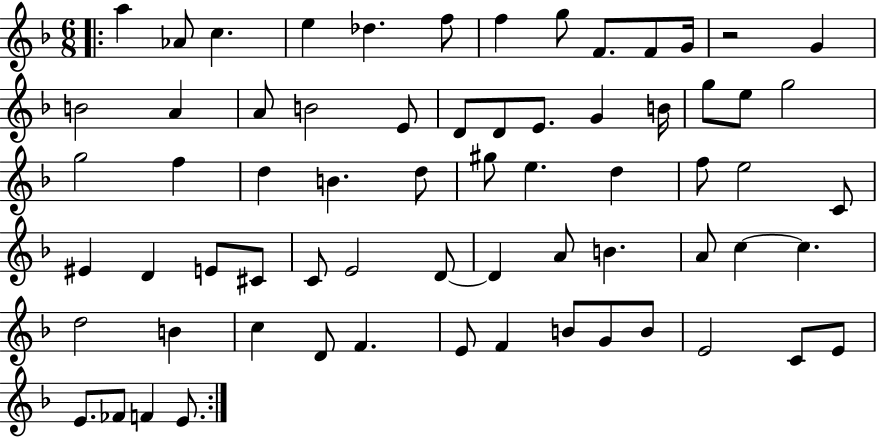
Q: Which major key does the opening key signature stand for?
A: F major